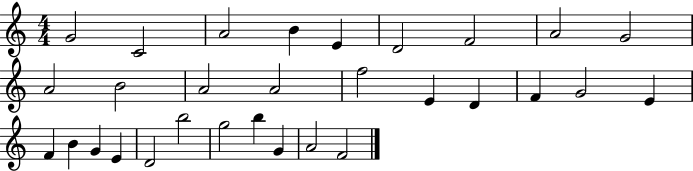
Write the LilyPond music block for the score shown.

{
  \clef treble
  \numericTimeSignature
  \time 4/4
  \key c \major
  g'2 c'2 | a'2 b'4 e'4 | d'2 f'2 | a'2 g'2 | \break a'2 b'2 | a'2 a'2 | f''2 e'4 d'4 | f'4 g'2 e'4 | \break f'4 b'4 g'4 e'4 | d'2 b''2 | g''2 b''4 g'4 | a'2 f'2 | \break \bar "|."
}